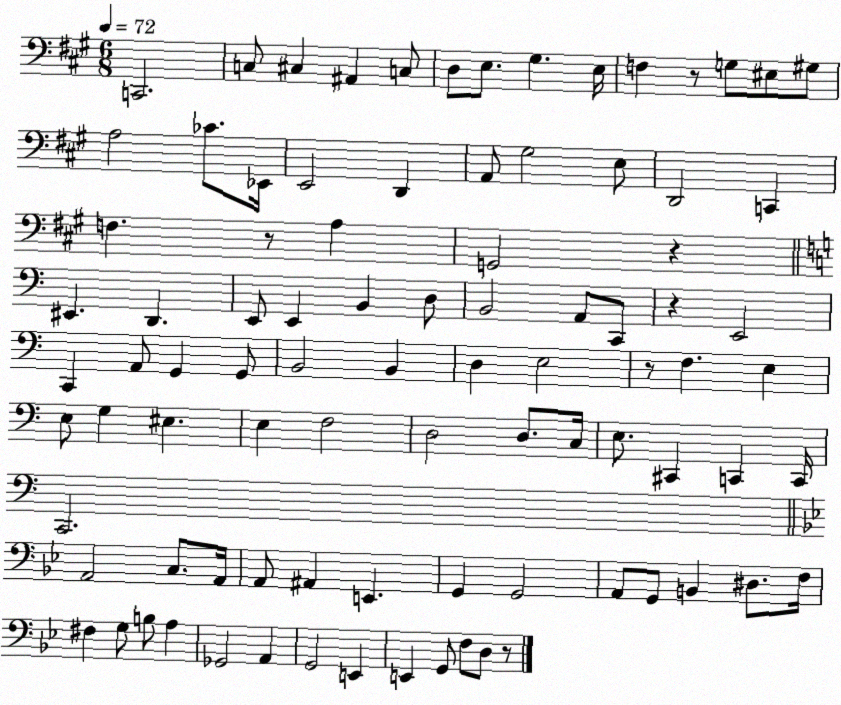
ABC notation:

X:1
T:
M:6/8
L:1/8
Q:1/4=72
K:A clef=bass
=C,,6 | =C, ^C,2 ^A,,2 =C, | D, E,3/2 G,3 E,/2 | =F,2 z =G, ^E, ^G, |
A,4 _C3/2 _E,,/2 | E,,4 D,,2 | A,, G,4 E, | D,,4 =C,,2 |
=F,3 z A,2 | =G,,4 z2 ||
K:Am clef=bass
^E,,3 D,,3 | E,, E,,2 B,,2 D, | B,,4 A,, C,, | z2 E,,4 |
C,,2 A,, G,,2 G,, | B,,4 B,,2 | D,2 E,4 | z F,3 E,2 |
E, G,2 ^E,3 | E,2 F,4 | D,4 D,3/2 C,/2 | E,3/2 ^C,,2 =C,,2 =C,,/2 |
C,,6 ||
K:Bb clef=bass
A,,4 C,3/2 A,,/2 | A,, ^A,,2 =E,,3 | G,,2 G,,4 | A,, G,, =B,,2 ^D,3/2 F,/2 |
^F,2 G, =B, A,2 | _G,,4 A,,2 | G,,4 =E,,2 | =E,,2 G,, F, D, z |]